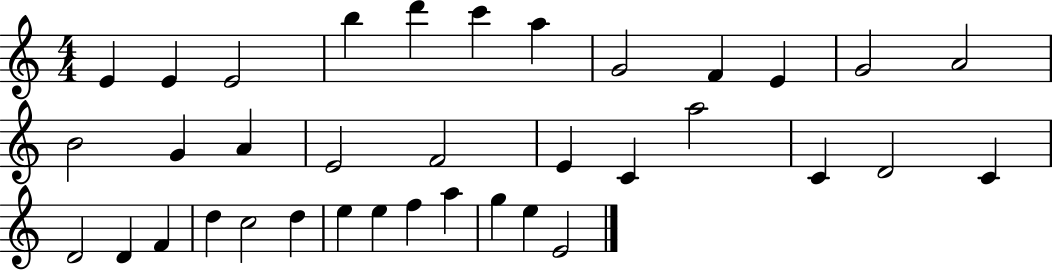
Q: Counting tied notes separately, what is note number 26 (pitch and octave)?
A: F4